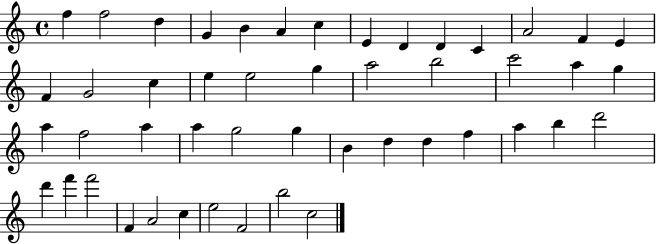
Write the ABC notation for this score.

X:1
T:
M:C
L:1/8
K:C
f2 f4 d2 | G2 B2 A2 c2 | E2 D2 D2 C2 | A4 F2 E2 |
F2 G4 c2 | e2 e4 g2 | a4 b4 | c'4 a2 g2 |
a2 f4 a2 | a2 g4 g2 | B2 d2 d2 f2 | a2 b2 d'4 |
d'2 f'2 f'4 | F2 A4 c2 | e4 F4 | b4 c4 |]